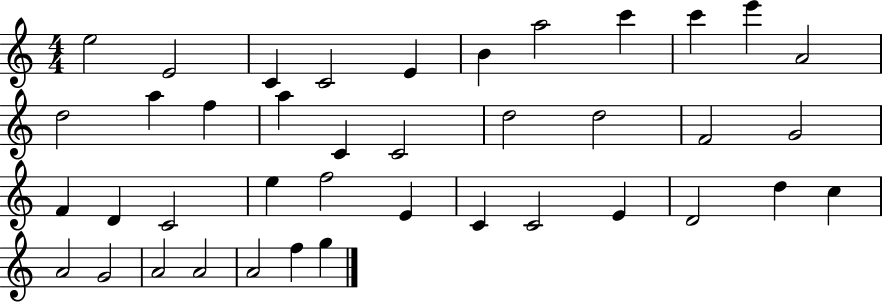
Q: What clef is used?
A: treble